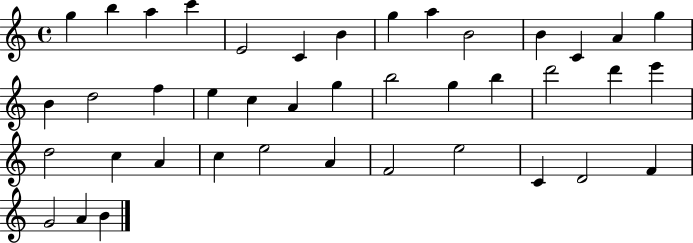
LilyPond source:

{
  \clef treble
  \time 4/4
  \defaultTimeSignature
  \key c \major
  g''4 b''4 a''4 c'''4 | e'2 c'4 b'4 | g''4 a''4 b'2 | b'4 c'4 a'4 g''4 | \break b'4 d''2 f''4 | e''4 c''4 a'4 g''4 | b''2 g''4 b''4 | d'''2 d'''4 e'''4 | \break d''2 c''4 a'4 | c''4 e''2 a'4 | f'2 e''2 | c'4 d'2 f'4 | \break g'2 a'4 b'4 | \bar "|."
}